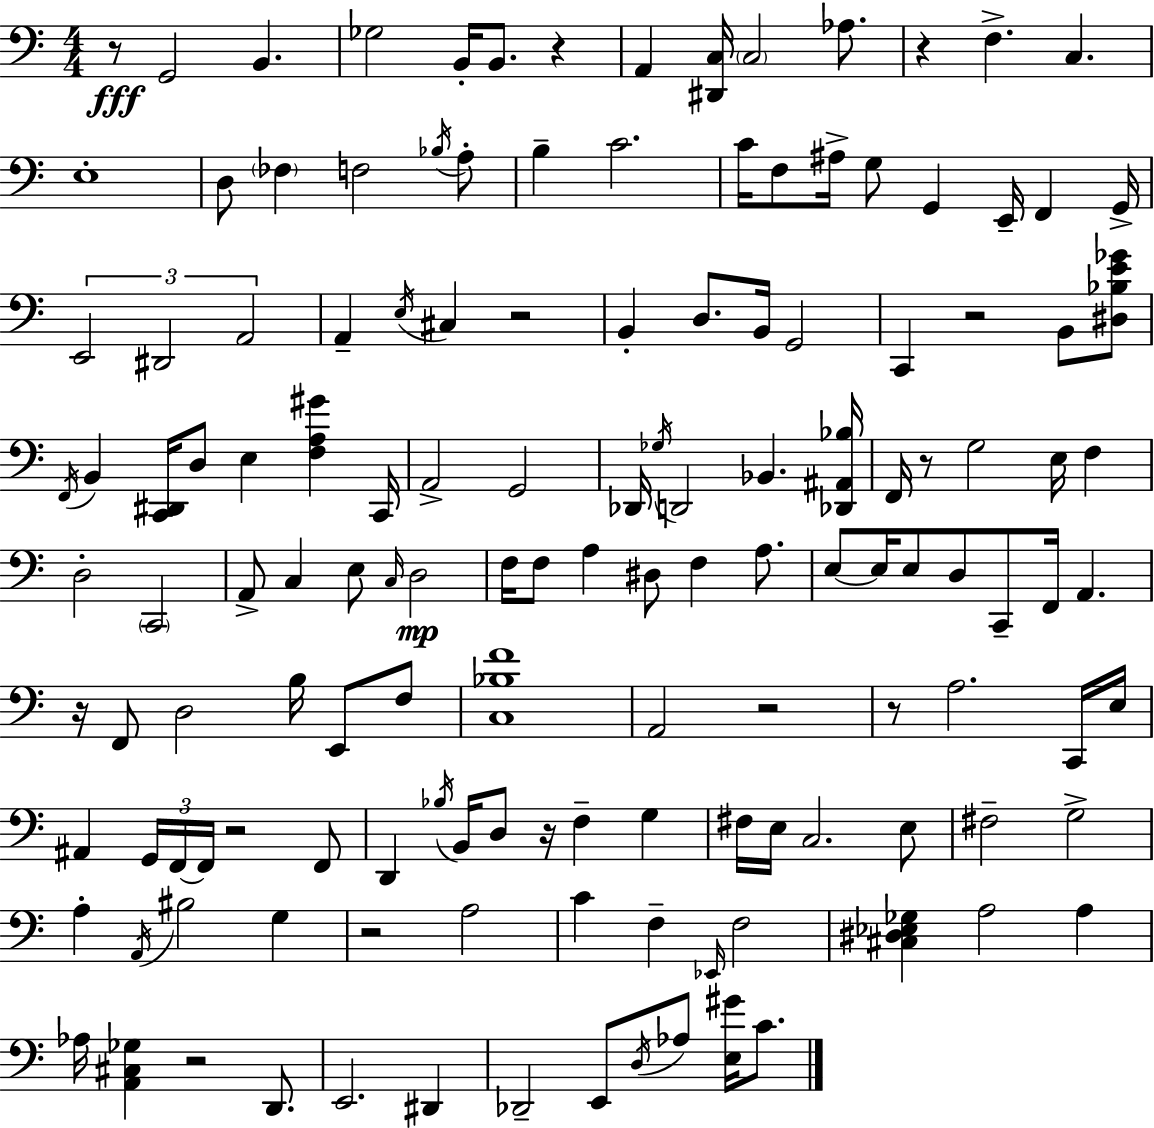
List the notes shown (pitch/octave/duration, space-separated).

R/e G2/h B2/q. Gb3/h B2/s B2/e. R/q A2/q [D#2,C3]/s C3/h Ab3/e. R/q F3/q. C3/q. E3/w D3/e Fb3/q F3/h {Bb3/s} A3/e B3/q C4/h. C4/s F3/e A#3/s G3/e G2/q E2/s F2/q G2/s 3(E2/h D#2/h A2/h) A2/q {E3/s} C#3/q R/h B2/q D3/e. B2/s G2/h C2/q R/h B2/e [D#3,Bb3,E4,Gb4]/e {F2/s} B2/q [C2,D#2]/s D3/e E3/q [F3,A3,G#4]/q C2/s A2/h G2/h Db2/s {Gb3/s} D2/h Bb2/q. [Db2,A#2,Bb3]/s F2/s R/e G3/h E3/s F3/q D3/h C2/h A2/e C3/q E3/e {C3/s} D3/h F3/s F3/e A3/q D#3/e F3/q A3/e. E3/e E3/s E3/e D3/e C2/e F2/s A2/q. R/s F2/e D3/h B3/s E2/e F3/e [C3,Bb3,F4]/w A2/h R/h R/e A3/h. C2/s E3/s A#2/q 3(G2/s F2/s F2/s) R/h F2/e D2/q {Bb3/s} B2/s D3/e R/s F3/q G3/q F#3/s E3/s C3/h. E3/e F#3/h G3/h A3/q {A2/s} B#3/h G3/q R/h A3/h C4/q F3/q {Eb2/s} F3/h [C#3,D#3,Eb3,Gb3]/q A3/h A3/q Ab3/s [A2,C#3,Gb3]/q R/h D2/e. E2/h. D#2/q Db2/h E2/e {D3/s} Ab3/e [E3,G#4]/s C4/e.